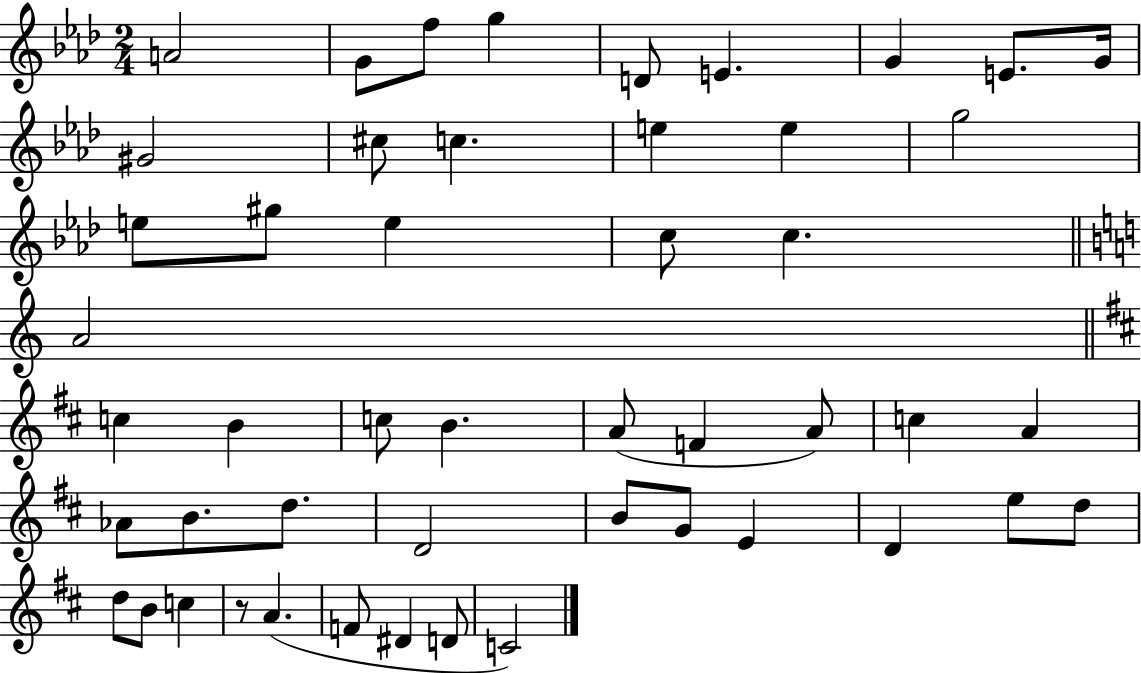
{
  \clef treble
  \numericTimeSignature
  \time 2/4
  \key aes \major
  a'2 | g'8 f''8 g''4 | d'8 e'4. | g'4 e'8. g'16 | \break gis'2 | cis''8 c''4. | e''4 e''4 | g''2 | \break e''8 gis''8 e''4 | c''8 c''4. | \bar "||" \break \key c \major a'2 | \bar "||" \break \key d \major c''4 b'4 | c''8 b'4. | a'8( f'4 a'8) | c''4 a'4 | \break aes'8 b'8. d''8. | d'2 | b'8 g'8 e'4 | d'4 e''8 d''8 | \break d''8 b'8 c''4 | r8 a'4.( | f'8 dis'4 d'8 | c'2) | \break \bar "|."
}